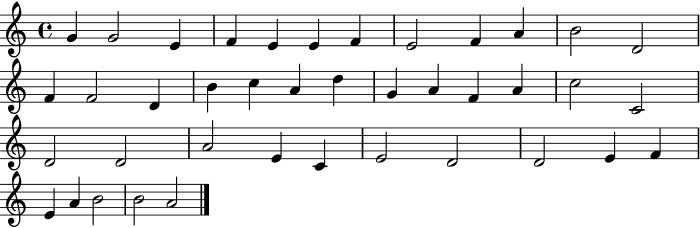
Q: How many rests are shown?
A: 0